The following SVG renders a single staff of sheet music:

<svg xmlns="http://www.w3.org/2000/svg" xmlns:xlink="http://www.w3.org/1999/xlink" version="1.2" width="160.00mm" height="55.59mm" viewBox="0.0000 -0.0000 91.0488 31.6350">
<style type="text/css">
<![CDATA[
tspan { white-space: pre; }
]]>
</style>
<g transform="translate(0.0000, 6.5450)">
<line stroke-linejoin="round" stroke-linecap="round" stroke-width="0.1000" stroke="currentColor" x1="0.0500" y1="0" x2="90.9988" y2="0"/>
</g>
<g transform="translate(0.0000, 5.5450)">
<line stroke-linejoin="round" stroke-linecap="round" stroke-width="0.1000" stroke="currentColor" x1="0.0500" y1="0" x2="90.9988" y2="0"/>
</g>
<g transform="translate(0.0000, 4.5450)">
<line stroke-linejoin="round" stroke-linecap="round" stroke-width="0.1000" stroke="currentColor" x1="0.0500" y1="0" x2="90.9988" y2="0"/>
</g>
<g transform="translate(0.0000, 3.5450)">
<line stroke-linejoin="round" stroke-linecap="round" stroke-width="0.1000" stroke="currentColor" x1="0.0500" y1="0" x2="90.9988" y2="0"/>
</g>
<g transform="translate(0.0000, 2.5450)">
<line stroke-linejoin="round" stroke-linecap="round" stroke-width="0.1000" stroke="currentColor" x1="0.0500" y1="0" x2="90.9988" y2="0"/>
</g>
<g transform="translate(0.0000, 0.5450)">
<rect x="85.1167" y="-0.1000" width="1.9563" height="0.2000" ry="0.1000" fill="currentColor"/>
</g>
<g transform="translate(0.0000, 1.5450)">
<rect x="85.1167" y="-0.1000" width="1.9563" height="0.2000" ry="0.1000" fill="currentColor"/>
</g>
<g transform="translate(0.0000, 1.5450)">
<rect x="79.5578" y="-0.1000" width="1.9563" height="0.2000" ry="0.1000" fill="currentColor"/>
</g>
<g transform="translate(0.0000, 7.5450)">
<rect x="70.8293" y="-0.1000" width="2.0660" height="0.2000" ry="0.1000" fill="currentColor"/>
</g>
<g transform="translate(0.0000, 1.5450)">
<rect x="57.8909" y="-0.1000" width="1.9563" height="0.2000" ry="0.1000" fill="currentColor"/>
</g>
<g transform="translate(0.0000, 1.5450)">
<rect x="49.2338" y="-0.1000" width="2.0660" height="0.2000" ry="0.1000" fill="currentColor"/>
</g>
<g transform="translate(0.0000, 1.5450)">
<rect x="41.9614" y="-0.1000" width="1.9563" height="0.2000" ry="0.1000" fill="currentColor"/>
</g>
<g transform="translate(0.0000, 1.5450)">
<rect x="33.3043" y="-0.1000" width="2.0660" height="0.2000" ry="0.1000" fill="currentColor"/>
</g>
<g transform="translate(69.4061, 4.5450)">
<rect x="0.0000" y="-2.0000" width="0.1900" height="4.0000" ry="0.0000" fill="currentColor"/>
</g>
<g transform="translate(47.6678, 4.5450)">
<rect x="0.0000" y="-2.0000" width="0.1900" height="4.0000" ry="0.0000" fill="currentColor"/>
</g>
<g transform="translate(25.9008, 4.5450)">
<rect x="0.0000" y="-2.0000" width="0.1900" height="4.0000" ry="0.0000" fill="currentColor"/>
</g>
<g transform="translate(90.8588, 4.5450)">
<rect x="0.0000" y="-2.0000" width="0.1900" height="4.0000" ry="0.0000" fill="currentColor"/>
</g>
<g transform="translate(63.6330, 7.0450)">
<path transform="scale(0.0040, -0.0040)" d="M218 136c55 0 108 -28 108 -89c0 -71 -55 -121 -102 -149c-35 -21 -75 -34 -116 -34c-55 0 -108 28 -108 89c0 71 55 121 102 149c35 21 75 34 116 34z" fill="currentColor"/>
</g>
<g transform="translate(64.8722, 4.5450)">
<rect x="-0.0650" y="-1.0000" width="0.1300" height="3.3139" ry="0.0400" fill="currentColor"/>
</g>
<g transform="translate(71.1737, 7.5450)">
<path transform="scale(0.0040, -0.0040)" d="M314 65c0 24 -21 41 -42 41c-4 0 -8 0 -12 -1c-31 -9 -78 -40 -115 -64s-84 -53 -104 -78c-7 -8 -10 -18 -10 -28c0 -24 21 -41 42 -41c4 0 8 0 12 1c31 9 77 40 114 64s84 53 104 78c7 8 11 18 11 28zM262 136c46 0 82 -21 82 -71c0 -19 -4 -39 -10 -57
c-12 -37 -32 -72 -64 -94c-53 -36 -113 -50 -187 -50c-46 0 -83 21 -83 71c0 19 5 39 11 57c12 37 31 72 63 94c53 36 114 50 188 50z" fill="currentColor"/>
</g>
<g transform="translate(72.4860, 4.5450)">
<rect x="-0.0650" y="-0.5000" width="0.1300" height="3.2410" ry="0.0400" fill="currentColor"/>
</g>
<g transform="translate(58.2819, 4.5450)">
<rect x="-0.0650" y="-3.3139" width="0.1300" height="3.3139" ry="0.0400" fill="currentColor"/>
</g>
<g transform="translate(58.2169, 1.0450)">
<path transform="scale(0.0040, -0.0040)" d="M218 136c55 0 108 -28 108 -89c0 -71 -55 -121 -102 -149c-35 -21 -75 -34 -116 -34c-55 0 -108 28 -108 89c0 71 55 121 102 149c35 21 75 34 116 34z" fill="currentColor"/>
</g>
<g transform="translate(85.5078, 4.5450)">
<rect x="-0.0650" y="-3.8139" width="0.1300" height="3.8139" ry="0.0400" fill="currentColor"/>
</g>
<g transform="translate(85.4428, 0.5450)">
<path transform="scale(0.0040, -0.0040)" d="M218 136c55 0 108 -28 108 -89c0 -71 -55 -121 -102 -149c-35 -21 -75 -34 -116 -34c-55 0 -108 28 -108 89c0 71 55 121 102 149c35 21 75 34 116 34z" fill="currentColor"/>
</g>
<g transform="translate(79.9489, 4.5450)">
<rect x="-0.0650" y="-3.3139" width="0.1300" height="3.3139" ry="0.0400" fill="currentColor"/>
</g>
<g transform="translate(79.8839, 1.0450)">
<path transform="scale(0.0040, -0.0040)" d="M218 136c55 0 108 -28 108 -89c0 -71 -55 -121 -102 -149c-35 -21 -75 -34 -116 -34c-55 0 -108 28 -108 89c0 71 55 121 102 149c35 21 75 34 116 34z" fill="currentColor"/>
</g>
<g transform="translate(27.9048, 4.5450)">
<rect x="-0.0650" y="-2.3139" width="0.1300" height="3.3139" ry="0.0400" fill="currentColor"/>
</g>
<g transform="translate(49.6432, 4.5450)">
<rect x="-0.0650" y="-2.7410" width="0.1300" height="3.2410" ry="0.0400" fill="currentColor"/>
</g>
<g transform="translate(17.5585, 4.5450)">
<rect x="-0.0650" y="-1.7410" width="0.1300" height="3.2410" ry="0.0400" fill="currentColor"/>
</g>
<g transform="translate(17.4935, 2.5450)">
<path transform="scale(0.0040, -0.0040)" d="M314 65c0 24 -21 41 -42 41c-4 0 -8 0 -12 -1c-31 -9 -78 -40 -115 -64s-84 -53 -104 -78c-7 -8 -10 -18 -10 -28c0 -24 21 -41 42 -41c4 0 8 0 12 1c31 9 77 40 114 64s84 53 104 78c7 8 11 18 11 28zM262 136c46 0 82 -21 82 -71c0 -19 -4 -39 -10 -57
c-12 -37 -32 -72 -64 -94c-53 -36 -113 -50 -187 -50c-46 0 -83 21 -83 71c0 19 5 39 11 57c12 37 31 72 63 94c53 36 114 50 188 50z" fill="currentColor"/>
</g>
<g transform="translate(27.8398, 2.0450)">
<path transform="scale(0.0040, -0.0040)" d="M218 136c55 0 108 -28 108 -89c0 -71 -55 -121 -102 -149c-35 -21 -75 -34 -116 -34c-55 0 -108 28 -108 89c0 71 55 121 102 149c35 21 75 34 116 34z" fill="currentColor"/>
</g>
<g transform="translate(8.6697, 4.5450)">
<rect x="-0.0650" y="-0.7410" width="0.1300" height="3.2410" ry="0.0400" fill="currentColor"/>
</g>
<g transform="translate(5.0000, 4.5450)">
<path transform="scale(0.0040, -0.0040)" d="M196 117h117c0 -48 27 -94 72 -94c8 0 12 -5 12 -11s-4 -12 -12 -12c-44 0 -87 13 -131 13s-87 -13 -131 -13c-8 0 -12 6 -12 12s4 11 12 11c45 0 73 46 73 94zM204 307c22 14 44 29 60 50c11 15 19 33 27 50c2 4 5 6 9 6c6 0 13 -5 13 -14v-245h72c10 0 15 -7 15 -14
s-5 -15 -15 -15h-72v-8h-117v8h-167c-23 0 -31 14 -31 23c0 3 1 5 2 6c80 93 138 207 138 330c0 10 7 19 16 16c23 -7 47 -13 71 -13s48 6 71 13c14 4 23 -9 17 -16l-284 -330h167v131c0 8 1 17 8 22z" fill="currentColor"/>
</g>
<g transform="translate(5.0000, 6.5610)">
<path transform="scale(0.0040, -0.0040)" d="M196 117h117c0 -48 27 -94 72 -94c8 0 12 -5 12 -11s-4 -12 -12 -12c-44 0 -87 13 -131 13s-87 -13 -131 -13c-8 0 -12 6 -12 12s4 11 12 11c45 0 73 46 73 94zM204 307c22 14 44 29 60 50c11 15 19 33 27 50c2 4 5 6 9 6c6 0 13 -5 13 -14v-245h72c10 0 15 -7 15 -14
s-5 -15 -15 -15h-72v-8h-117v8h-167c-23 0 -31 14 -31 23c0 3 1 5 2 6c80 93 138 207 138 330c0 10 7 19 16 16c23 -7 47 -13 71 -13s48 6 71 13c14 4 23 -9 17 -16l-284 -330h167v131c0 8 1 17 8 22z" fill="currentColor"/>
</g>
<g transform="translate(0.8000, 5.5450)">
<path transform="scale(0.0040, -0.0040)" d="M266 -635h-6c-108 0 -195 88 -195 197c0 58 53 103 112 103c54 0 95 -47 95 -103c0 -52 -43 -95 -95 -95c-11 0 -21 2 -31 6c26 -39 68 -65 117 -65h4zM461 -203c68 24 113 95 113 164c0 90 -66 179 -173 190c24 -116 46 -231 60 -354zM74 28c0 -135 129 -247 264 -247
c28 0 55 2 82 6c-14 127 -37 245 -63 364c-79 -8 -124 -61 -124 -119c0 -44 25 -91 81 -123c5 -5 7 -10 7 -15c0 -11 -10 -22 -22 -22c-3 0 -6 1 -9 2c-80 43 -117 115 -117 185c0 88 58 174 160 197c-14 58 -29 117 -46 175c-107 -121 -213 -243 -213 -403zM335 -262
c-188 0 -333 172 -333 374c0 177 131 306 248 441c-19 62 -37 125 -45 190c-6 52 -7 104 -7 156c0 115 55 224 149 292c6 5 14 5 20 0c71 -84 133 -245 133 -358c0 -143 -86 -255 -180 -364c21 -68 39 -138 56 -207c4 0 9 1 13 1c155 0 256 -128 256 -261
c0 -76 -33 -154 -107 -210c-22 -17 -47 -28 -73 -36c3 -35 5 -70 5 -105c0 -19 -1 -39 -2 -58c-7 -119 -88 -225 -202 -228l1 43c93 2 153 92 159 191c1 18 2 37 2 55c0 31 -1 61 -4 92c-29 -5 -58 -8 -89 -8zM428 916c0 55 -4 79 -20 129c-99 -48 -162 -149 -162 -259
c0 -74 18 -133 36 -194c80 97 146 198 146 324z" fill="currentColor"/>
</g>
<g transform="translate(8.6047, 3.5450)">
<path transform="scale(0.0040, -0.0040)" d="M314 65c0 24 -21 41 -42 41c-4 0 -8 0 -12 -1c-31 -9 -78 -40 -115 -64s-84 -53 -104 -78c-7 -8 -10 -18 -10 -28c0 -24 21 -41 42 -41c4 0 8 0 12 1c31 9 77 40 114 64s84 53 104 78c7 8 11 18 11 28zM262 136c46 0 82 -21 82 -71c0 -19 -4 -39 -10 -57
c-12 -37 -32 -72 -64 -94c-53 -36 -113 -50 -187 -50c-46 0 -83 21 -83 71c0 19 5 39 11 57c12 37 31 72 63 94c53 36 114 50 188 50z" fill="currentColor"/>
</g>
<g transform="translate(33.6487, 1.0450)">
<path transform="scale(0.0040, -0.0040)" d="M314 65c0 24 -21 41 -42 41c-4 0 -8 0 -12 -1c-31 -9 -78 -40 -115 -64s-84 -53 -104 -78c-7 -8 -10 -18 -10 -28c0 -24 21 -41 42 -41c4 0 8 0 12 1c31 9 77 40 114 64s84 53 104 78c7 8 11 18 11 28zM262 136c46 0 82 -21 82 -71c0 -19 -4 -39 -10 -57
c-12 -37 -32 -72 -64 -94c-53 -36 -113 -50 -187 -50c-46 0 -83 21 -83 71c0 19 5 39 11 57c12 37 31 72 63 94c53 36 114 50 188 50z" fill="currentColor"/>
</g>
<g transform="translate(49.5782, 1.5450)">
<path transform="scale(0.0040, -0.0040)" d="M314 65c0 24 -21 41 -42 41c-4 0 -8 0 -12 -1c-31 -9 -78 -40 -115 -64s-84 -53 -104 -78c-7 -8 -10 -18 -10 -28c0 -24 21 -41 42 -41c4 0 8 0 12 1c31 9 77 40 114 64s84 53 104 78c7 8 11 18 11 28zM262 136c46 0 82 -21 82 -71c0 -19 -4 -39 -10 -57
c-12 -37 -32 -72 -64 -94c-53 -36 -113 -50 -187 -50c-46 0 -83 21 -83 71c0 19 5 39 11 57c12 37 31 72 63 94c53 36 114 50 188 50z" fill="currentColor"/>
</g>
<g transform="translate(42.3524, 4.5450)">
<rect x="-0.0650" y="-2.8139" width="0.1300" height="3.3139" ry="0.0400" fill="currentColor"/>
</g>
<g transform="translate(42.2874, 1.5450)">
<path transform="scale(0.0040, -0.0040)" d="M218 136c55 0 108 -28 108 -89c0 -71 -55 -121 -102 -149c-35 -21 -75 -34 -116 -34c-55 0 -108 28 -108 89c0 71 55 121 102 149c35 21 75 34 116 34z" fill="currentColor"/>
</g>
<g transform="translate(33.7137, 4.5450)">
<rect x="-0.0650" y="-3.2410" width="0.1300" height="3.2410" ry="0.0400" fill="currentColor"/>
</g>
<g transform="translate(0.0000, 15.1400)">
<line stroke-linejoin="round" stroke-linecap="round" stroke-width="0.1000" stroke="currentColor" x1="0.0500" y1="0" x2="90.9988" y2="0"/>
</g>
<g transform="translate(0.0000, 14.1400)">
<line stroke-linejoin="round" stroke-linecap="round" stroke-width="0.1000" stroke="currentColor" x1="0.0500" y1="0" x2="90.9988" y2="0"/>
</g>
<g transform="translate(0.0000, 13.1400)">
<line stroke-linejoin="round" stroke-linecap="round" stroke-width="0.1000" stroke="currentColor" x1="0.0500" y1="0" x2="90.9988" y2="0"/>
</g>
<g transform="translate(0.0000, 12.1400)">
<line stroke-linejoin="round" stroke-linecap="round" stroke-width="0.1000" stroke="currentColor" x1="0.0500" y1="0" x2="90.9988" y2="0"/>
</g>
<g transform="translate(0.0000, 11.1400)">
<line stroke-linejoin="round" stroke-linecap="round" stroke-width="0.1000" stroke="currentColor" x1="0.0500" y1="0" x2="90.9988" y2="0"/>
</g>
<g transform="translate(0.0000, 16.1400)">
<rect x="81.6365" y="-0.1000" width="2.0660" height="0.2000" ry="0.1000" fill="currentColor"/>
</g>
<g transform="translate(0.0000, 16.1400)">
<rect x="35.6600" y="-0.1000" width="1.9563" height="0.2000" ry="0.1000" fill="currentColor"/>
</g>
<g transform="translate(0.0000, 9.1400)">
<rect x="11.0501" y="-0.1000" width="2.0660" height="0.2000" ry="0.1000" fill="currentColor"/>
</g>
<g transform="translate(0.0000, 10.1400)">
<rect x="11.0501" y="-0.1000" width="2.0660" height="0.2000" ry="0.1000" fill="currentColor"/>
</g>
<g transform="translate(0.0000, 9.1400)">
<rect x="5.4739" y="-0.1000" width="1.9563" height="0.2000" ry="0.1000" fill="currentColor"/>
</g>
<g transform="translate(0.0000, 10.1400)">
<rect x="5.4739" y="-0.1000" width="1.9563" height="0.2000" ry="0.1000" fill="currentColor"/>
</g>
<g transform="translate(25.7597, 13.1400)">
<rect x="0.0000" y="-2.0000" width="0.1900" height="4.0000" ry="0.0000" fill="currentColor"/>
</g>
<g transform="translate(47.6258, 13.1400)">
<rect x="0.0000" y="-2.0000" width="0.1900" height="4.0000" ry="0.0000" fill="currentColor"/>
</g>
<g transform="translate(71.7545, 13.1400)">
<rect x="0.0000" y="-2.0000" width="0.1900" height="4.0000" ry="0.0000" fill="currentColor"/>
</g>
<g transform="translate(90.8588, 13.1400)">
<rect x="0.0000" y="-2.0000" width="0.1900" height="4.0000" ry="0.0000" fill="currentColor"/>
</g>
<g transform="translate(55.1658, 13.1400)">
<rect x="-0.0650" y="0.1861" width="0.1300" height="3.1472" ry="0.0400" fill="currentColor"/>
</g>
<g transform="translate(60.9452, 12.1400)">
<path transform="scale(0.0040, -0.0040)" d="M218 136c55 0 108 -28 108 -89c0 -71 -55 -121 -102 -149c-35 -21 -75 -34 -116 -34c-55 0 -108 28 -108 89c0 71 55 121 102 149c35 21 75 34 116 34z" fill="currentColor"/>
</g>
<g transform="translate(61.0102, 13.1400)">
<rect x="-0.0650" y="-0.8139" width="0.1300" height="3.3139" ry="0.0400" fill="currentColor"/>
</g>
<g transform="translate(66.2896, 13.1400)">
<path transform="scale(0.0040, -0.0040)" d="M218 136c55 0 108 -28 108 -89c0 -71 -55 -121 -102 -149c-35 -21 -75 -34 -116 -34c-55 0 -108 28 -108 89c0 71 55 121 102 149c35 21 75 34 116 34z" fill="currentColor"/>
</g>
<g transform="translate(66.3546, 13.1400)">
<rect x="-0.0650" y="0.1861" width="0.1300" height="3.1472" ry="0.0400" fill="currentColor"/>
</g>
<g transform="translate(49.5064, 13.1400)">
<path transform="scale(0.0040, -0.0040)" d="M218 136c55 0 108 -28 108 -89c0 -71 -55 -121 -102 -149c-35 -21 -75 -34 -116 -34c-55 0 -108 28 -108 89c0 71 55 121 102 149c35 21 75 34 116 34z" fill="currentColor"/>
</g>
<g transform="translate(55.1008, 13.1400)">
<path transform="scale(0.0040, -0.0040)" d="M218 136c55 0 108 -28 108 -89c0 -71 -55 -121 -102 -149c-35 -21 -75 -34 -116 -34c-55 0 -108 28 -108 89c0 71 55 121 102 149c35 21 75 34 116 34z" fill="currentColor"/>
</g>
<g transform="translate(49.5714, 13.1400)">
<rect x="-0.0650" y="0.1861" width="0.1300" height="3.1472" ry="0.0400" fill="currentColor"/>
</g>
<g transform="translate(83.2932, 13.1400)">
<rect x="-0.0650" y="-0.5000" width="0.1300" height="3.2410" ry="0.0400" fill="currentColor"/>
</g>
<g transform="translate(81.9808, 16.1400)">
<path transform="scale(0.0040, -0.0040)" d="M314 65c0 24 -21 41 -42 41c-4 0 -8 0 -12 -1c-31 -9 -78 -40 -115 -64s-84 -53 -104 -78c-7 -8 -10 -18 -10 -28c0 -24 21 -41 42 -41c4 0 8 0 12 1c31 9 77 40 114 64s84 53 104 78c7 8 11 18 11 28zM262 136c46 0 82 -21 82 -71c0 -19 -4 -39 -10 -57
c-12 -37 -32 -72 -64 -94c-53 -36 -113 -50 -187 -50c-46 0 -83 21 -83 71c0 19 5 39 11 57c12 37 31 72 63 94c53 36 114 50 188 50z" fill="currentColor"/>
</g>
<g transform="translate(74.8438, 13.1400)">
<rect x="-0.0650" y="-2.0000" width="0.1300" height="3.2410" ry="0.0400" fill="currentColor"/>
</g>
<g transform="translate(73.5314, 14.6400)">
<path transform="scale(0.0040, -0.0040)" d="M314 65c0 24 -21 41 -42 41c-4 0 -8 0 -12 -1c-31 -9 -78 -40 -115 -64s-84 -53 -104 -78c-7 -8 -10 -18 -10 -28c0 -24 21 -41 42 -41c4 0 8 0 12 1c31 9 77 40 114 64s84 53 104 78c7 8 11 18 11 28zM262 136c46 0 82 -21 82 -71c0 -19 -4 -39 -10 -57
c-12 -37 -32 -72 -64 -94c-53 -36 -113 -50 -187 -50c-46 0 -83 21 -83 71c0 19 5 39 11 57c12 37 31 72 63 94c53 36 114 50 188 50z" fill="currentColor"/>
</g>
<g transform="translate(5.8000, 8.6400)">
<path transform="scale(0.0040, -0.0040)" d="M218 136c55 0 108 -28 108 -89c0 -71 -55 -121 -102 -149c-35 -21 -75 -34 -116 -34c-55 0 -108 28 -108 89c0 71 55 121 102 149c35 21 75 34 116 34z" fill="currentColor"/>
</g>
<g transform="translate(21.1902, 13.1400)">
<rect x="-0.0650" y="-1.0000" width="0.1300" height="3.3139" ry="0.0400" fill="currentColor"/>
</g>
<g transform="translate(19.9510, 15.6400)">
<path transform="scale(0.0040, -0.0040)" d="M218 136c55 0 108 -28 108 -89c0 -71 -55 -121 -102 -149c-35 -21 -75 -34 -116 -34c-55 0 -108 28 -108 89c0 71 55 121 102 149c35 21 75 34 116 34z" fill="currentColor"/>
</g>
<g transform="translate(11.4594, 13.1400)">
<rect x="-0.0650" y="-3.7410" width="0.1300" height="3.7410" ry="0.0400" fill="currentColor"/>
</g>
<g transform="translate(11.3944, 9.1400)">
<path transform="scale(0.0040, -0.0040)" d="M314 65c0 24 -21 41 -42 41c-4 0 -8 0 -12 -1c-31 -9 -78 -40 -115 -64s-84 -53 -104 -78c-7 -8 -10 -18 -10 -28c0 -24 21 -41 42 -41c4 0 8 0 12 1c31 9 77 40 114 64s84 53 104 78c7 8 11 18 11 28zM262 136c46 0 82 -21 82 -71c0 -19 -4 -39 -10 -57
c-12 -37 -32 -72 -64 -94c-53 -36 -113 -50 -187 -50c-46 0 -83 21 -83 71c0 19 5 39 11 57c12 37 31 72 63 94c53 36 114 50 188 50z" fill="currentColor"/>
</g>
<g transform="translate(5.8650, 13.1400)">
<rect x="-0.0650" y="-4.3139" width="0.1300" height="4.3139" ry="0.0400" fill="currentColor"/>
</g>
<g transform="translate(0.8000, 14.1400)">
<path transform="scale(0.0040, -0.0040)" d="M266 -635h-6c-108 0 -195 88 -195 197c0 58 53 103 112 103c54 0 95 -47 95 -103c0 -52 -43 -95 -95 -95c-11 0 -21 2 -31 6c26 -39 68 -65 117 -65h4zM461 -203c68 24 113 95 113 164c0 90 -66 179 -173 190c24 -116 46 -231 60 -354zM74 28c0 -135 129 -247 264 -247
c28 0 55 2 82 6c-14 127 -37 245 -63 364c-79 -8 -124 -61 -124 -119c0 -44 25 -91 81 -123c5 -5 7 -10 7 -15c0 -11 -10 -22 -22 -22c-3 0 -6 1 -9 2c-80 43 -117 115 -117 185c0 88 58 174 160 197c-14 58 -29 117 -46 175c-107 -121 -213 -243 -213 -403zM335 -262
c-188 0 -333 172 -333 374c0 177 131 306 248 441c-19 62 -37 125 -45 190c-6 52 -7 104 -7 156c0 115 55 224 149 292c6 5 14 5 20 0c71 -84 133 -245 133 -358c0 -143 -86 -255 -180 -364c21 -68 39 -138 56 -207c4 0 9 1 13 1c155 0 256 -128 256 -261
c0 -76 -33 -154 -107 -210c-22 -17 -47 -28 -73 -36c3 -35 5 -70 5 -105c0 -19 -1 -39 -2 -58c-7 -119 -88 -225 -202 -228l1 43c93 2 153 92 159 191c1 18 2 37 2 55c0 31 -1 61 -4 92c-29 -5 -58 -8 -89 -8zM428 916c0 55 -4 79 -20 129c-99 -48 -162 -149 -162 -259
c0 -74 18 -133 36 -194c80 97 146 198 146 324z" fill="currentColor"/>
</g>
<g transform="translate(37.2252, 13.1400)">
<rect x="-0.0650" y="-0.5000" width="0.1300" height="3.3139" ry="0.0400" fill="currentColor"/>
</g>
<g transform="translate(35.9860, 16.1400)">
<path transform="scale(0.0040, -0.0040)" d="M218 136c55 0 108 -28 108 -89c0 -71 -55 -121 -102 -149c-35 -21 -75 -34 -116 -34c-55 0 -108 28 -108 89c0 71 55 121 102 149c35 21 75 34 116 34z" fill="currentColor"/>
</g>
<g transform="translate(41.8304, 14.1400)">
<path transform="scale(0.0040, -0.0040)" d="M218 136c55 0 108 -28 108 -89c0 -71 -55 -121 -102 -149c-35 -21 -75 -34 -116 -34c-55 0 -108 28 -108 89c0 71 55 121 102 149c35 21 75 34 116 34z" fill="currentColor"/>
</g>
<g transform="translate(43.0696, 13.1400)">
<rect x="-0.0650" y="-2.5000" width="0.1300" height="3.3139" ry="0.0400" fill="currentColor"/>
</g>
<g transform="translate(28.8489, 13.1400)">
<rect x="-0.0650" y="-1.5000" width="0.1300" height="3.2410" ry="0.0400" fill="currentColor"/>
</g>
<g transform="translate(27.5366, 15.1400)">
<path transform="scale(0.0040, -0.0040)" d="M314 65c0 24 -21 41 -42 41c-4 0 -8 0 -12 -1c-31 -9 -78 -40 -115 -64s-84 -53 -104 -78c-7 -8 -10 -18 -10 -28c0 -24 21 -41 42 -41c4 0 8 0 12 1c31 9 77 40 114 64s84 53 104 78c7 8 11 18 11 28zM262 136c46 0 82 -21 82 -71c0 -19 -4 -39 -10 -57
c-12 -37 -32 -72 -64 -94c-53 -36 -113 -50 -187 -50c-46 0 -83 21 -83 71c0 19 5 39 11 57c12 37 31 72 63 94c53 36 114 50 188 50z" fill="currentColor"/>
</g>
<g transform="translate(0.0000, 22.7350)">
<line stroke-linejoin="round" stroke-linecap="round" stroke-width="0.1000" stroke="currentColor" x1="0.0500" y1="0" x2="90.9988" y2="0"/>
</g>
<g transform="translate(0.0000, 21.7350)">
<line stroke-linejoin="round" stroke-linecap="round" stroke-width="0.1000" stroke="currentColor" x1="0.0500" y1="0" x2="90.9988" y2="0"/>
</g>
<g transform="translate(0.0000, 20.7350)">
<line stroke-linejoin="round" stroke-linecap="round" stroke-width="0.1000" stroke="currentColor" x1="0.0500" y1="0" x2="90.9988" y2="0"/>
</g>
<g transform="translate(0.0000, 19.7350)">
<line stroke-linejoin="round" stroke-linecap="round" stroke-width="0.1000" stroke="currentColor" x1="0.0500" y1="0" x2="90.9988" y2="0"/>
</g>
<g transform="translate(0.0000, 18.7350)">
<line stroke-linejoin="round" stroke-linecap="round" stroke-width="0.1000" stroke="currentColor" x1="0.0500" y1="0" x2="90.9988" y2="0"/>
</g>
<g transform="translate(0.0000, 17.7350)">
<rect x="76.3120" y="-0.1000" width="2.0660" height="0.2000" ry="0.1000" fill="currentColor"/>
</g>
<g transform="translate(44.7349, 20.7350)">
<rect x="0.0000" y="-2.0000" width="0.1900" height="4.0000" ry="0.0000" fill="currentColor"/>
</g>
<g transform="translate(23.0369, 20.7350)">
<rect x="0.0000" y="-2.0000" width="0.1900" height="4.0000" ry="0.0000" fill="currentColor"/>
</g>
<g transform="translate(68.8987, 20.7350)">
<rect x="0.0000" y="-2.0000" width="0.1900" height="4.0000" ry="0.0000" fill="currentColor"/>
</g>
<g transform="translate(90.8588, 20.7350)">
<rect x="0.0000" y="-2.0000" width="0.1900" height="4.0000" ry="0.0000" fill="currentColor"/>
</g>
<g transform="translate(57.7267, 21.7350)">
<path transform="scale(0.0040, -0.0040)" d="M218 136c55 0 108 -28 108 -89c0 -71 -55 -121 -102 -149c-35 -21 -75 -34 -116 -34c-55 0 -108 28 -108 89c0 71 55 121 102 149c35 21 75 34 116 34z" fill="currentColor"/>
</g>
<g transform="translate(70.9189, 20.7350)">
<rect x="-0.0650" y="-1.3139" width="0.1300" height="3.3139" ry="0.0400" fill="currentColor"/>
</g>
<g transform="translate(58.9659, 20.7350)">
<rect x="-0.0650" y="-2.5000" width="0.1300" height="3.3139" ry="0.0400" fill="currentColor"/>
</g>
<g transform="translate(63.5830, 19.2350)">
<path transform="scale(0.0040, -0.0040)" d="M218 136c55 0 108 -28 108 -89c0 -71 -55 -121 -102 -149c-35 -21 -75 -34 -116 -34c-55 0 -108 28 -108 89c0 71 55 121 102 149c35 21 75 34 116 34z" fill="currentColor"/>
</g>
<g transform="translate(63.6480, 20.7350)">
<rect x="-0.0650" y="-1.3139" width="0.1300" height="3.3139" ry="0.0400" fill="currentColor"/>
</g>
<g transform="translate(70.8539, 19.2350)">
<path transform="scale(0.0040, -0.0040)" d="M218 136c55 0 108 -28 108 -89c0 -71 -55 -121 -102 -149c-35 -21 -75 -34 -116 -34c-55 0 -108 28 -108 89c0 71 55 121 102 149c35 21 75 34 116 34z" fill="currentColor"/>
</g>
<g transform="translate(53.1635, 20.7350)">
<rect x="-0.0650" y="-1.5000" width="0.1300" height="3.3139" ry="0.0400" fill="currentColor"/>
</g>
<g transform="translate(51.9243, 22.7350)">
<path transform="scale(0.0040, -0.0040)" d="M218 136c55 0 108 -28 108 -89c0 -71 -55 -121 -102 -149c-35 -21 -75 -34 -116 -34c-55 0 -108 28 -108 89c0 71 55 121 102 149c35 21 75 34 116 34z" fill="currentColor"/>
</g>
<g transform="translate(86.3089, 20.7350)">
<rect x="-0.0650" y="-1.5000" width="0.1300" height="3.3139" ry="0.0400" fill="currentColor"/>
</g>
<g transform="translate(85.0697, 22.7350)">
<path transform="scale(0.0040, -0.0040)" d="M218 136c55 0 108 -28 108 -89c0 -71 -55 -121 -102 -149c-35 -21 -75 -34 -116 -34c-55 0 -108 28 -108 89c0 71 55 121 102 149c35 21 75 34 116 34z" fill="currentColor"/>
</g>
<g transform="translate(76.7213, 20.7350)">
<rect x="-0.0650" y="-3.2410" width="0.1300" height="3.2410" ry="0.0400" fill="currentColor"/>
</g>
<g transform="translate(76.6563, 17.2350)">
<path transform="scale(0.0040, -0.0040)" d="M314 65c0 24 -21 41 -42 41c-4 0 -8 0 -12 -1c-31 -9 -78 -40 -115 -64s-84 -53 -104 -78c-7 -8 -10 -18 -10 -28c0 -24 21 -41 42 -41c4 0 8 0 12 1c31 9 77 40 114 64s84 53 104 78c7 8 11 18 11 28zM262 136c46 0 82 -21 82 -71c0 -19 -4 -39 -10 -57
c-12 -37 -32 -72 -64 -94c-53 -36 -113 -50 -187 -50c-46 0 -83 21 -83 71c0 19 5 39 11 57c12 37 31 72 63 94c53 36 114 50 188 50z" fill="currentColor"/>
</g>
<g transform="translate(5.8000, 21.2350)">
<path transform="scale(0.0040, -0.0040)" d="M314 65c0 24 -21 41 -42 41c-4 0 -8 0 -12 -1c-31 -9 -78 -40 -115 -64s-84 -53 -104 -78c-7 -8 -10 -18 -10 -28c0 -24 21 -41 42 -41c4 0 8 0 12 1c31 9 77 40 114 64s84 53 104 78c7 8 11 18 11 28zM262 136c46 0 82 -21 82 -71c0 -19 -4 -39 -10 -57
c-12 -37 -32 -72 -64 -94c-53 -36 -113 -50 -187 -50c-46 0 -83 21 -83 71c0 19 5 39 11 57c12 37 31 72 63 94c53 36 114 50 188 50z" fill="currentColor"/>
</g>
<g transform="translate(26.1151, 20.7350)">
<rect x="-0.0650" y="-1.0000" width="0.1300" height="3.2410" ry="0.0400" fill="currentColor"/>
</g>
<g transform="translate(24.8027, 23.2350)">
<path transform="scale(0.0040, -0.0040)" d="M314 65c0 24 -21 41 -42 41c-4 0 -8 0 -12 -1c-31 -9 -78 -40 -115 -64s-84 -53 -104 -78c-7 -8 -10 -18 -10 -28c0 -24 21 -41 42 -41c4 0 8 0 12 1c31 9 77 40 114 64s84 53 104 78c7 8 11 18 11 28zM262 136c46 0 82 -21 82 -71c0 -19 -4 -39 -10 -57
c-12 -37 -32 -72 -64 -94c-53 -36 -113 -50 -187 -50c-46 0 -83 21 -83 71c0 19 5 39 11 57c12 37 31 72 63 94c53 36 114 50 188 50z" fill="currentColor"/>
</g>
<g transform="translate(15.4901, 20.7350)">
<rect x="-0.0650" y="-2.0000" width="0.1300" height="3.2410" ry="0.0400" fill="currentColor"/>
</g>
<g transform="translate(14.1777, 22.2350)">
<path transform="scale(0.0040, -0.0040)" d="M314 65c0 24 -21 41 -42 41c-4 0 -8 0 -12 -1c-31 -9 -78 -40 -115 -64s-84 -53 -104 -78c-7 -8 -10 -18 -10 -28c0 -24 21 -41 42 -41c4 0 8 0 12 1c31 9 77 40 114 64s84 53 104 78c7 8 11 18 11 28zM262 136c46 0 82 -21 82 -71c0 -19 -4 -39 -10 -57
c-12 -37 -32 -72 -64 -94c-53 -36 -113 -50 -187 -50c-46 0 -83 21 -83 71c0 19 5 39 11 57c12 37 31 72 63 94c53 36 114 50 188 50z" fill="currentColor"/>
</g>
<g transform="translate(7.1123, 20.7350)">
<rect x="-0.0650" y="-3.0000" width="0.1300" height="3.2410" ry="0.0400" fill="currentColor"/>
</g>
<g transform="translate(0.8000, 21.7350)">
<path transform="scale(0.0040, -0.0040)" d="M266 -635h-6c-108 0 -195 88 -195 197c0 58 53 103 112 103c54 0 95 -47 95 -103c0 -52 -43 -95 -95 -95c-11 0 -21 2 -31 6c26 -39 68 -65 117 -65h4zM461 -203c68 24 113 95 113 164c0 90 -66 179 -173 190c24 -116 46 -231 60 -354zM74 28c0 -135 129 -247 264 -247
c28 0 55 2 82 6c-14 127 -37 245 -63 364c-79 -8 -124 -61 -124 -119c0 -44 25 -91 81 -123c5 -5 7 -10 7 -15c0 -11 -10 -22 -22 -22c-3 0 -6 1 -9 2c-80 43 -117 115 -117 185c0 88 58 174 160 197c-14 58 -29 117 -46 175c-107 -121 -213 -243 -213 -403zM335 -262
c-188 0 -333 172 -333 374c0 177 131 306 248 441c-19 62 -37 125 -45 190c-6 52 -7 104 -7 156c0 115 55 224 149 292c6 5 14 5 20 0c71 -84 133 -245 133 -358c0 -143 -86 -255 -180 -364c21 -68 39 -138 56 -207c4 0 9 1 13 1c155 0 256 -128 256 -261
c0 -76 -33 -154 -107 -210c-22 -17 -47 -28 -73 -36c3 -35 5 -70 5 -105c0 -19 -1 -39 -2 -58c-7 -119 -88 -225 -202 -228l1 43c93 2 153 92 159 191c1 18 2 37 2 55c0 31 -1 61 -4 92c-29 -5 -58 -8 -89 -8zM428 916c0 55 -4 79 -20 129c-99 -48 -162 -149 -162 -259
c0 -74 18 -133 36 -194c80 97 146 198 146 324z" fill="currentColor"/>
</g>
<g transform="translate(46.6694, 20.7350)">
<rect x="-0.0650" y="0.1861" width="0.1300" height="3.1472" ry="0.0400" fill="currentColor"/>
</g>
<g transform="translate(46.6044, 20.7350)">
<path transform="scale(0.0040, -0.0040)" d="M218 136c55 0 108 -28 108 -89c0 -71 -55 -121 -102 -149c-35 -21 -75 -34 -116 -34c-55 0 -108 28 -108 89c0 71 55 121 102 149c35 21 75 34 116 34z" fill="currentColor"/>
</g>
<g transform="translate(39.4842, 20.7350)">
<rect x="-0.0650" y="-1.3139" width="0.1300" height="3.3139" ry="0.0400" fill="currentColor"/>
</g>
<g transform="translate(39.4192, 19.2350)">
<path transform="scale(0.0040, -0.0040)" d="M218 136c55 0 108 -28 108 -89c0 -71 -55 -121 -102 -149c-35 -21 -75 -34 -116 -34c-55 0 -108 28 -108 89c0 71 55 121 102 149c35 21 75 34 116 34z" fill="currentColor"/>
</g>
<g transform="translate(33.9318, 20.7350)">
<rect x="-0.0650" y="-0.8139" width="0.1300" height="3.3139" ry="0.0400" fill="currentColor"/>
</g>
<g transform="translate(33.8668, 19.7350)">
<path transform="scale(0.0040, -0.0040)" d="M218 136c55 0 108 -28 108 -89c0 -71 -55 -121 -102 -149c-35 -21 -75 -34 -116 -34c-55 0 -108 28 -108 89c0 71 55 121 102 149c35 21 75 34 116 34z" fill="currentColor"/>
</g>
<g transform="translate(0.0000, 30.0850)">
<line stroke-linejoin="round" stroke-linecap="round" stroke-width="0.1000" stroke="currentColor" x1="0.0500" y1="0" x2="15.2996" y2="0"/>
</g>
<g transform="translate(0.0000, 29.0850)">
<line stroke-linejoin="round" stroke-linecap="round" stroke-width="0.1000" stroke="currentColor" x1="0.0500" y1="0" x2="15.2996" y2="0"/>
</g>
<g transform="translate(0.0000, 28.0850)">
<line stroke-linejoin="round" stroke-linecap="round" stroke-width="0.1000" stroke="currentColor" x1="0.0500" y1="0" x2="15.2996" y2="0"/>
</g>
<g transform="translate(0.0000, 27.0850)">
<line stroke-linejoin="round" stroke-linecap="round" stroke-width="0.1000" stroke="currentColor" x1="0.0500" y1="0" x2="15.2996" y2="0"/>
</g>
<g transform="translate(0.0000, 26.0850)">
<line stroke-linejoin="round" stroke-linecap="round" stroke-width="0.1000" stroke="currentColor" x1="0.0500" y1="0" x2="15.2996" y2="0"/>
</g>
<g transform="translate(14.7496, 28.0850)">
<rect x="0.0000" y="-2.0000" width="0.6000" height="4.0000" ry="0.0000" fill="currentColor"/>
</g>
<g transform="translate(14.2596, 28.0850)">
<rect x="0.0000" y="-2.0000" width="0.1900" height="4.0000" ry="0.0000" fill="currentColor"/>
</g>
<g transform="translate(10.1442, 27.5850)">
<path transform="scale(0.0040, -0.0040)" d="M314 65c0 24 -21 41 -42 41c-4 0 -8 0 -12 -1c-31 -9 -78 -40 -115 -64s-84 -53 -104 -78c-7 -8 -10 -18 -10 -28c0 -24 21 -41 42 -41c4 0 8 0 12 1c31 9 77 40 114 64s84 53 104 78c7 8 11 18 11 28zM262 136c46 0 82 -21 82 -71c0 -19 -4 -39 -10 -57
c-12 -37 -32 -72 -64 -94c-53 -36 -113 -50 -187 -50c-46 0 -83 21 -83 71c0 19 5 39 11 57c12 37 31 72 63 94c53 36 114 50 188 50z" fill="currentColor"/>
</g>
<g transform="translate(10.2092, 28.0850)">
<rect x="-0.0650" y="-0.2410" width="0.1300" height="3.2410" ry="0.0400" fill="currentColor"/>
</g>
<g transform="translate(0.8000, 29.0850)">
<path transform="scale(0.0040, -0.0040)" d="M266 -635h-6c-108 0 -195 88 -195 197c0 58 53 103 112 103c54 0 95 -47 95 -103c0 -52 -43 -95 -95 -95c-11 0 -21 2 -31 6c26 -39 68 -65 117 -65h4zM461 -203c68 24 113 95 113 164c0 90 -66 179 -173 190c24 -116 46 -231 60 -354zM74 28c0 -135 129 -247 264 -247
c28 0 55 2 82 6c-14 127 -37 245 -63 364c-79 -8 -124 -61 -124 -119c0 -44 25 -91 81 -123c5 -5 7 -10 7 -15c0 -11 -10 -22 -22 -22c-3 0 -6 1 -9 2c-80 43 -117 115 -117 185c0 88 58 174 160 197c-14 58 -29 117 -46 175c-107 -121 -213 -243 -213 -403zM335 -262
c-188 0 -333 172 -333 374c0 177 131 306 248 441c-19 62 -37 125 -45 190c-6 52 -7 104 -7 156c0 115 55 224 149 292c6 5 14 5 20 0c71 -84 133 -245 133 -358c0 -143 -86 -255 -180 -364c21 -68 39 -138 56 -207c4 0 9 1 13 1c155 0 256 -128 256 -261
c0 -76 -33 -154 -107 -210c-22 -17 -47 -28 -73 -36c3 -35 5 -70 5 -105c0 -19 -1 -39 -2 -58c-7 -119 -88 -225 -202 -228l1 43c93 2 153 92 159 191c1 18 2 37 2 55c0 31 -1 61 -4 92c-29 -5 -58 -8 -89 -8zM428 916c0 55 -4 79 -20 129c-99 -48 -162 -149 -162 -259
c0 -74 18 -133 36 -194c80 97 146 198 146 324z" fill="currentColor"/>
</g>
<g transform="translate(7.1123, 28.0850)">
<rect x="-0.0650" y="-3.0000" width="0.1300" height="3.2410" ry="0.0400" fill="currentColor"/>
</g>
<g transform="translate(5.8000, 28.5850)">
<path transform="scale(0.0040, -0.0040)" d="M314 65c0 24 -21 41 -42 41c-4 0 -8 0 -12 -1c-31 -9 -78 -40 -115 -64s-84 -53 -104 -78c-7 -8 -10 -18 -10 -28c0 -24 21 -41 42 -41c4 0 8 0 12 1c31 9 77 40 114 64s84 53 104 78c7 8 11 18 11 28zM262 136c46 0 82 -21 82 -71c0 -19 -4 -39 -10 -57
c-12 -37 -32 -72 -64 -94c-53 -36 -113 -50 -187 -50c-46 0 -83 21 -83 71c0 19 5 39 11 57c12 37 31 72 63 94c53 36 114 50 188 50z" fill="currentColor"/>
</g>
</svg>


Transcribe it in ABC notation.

X:1
T:
M:4/4
L:1/8
K:C
d4 f4 | g2 b4 a2 | a4 b2 D2 | C4 b2 c'2 |
d'2 c'4 D2 | E4 C2 G2 | B2 B2 d2 B2 | F4 C4 |
A4 F4 | D4 d2 e2 | B2 E2 G2 e2 | e2 b4 E2 |
A4 c4 |]